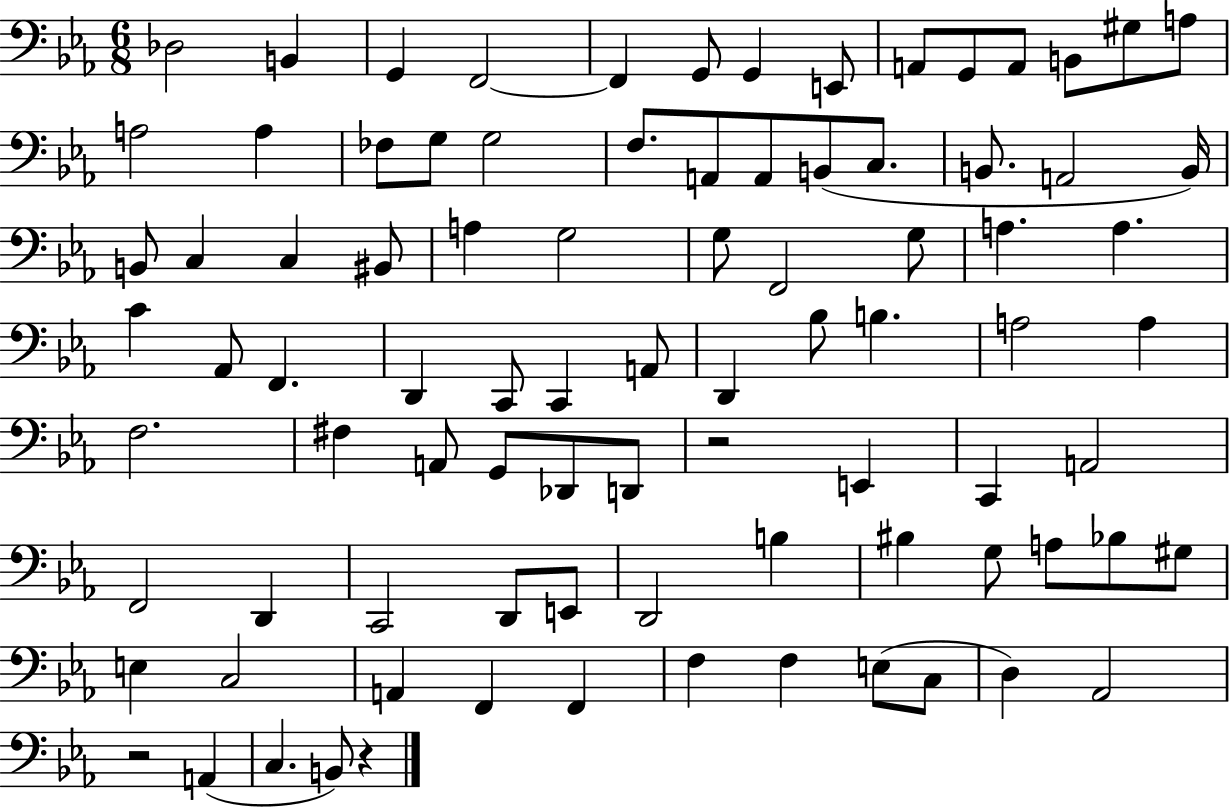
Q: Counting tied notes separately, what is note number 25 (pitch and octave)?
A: B2